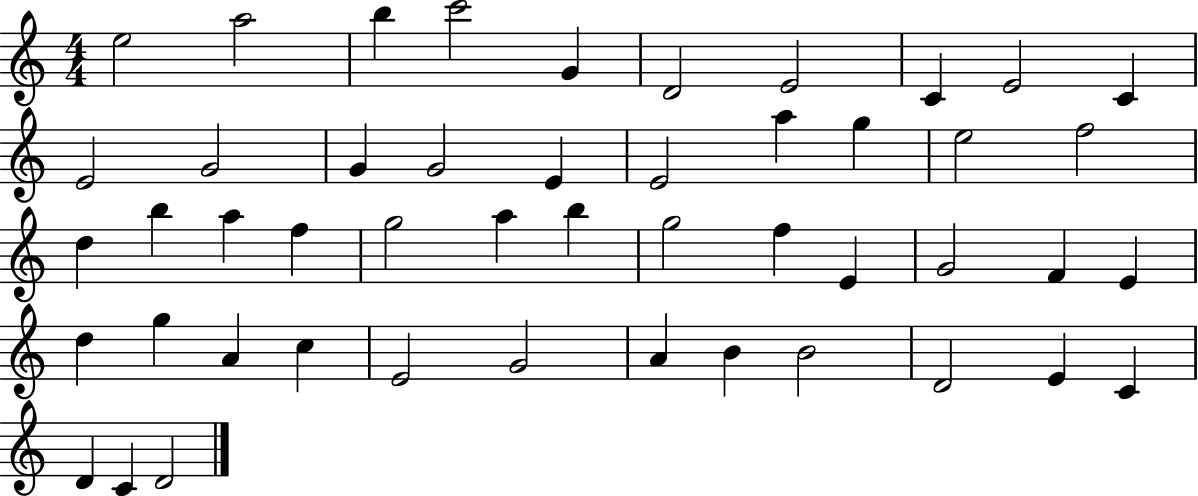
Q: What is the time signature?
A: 4/4